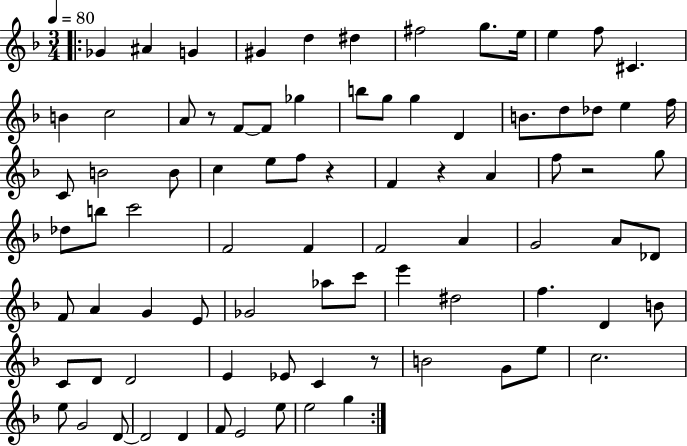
X:1
T:
M:3/4
L:1/8
Q:1/4=80
K:F
|: _G2 ^A2 =G2 | ^G2 d2 ^d2 | ^f4 g3/2 e/2 | e2 f ^C3 |
=B2 c4 | A z F- F _g2 | =b g g2 D2 | =B3/2 d _d e2 f/2 |
C =B4 =B | c2 e f z2 | F2 z2 A2 | f z4 g |
_d =b c'4 | F4 F2 | F4 A2 | G4 A _D |
F A2 G2 E | _G4 _a c' | e'2 ^d4 | f3 D2 =B |
C D D4 | E2 _E C2 z | =B4 G e | c6 |
e G4 D- | D4 D2 | F E4 e | e4 g2 :|